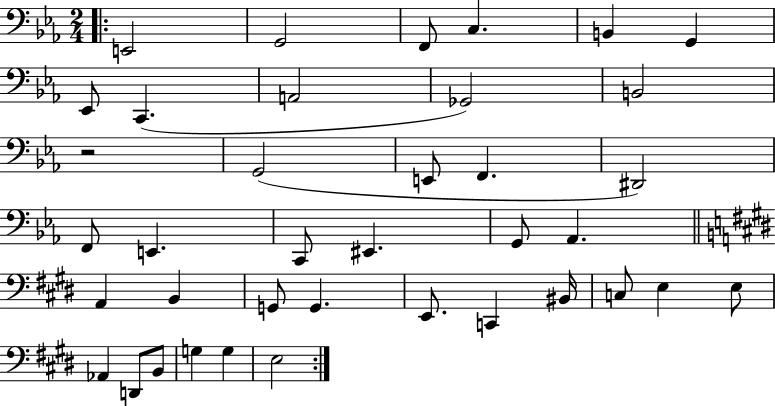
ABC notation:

X:1
T:
M:2/4
L:1/8
K:Eb clef=bass
|: =E,,4 | G,,4 | F,, C,3 | =B,,2 G,,2 |
E,, (C,,3 | =A,,4 | _G,,4) | =B,,4 |
z4 | (G,,4 | =E,, F,,3 | ^D,,4) |
F,, =E,,3 | C,, ^E,,3 | G,, A,,3 ||
K:E clef=bass
A,,2 B,,2 | =G,, =G,,3 | E,,3/2 =C,,2 ^B,,/2 | =C, E,2 E, |
_A,,2 =D,, B,, | =G,2 =G,2 | E,4 :|